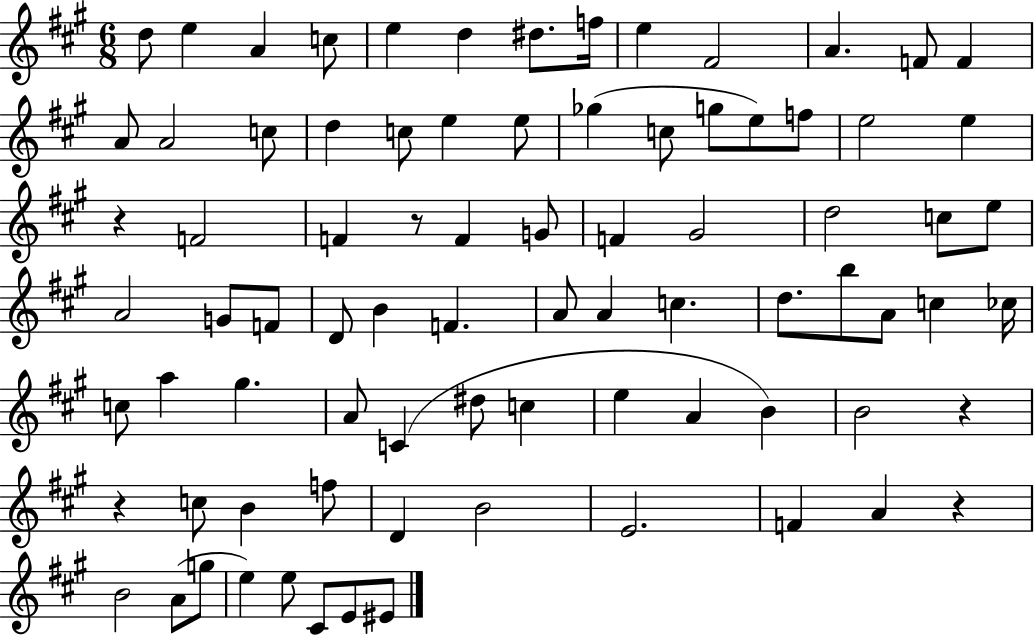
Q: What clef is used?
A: treble